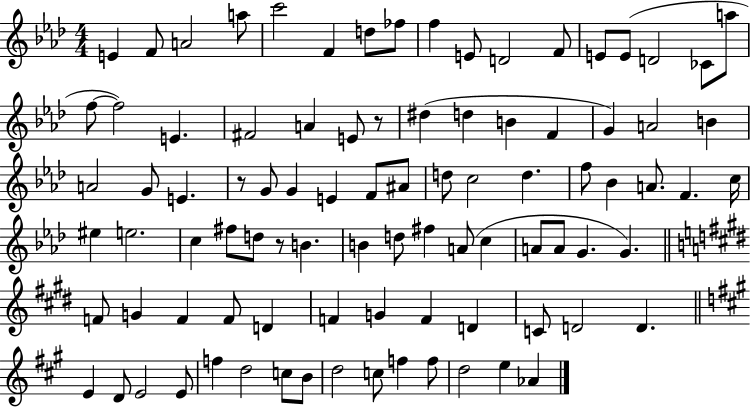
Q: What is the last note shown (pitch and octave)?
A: Ab4